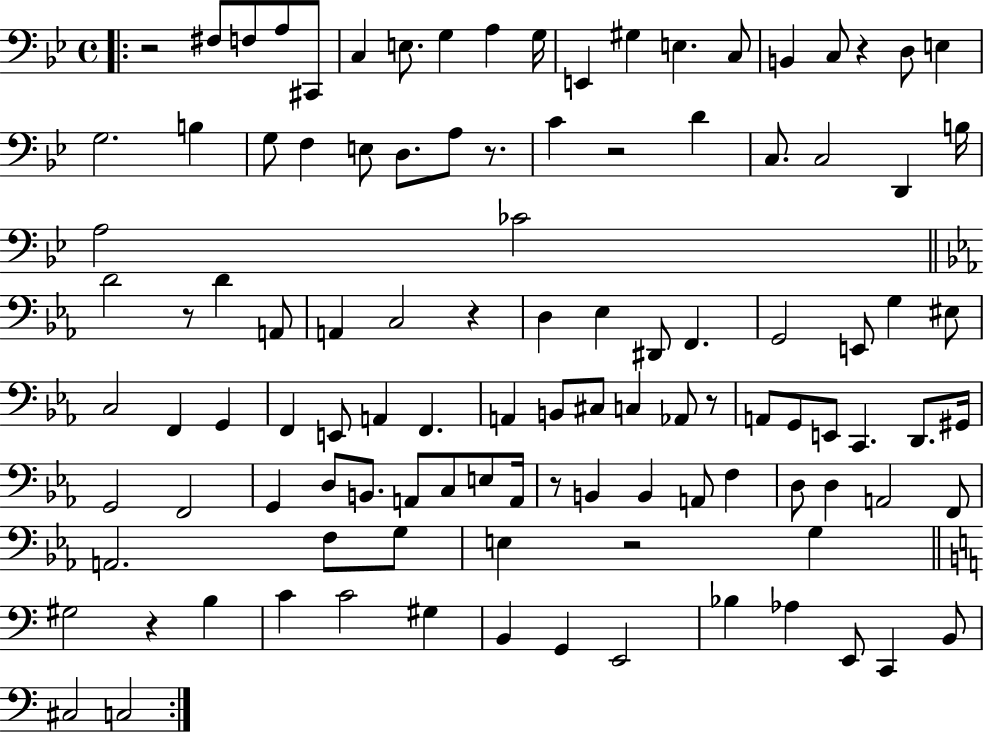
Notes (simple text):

R/h F#3/e F3/e A3/e C#2/e C3/q E3/e. G3/q A3/q G3/s E2/q G#3/q E3/q. C3/e B2/q C3/e R/q D3/e E3/q G3/h. B3/q G3/e F3/q E3/e D3/e. A3/e R/e. C4/q R/h D4/q C3/e. C3/h D2/q B3/s A3/h Cb4/h D4/h R/e D4/q A2/e A2/q C3/h R/q D3/q Eb3/q D#2/e F2/q. G2/h E2/e G3/q E#3/e C3/h F2/q G2/q F2/q E2/e A2/q F2/q. A2/q B2/e C#3/e C3/q Ab2/e R/e A2/e G2/e E2/e C2/q. D2/e. G#2/s G2/h F2/h G2/q D3/e B2/e. A2/e C3/e E3/e A2/s R/e B2/q B2/q A2/e F3/q D3/e D3/q A2/h F2/e A2/h. F3/e G3/e E3/q R/h G3/q G#3/h R/q B3/q C4/q C4/h G#3/q B2/q G2/q E2/h Bb3/q Ab3/q E2/e C2/q B2/e C#3/h C3/h